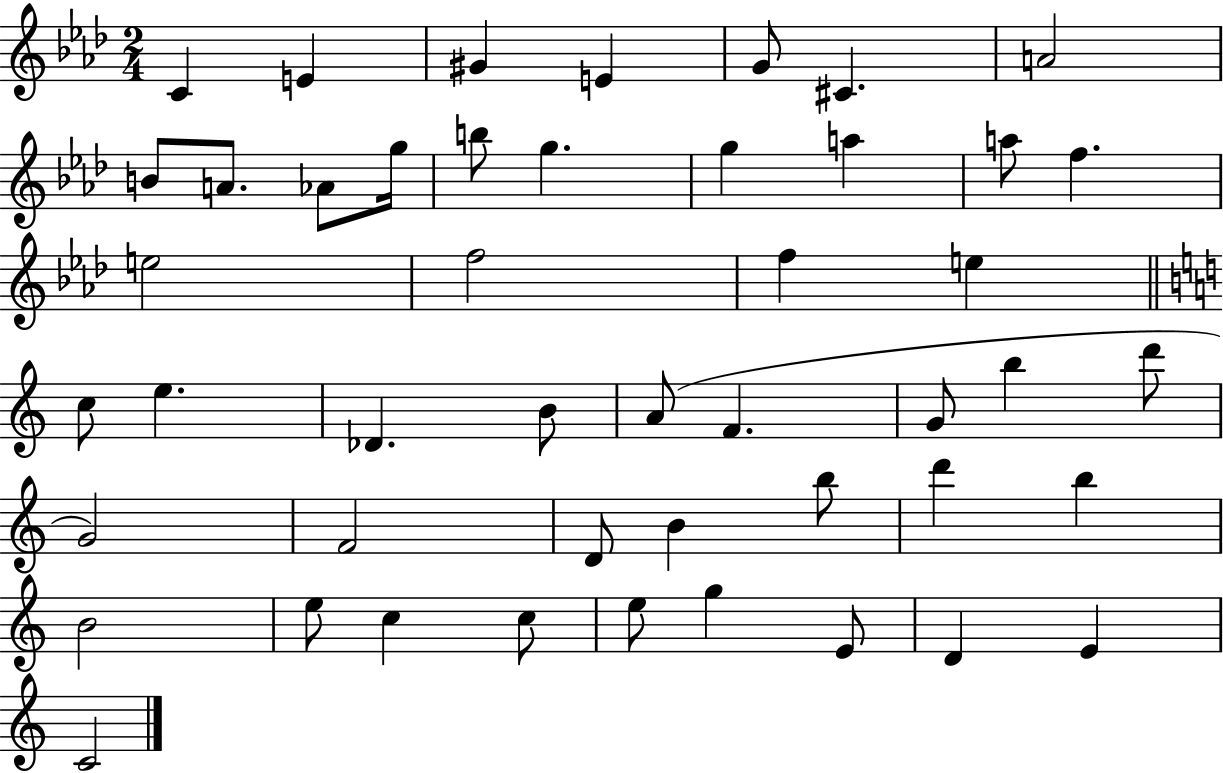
{
  \clef treble
  \numericTimeSignature
  \time 2/4
  \key aes \major
  c'4 e'4 | gis'4 e'4 | g'8 cis'4. | a'2 | \break b'8 a'8. aes'8 g''16 | b''8 g''4. | g''4 a''4 | a''8 f''4. | \break e''2 | f''2 | f''4 e''4 | \bar "||" \break \key a \minor c''8 e''4. | des'4. b'8 | a'8( f'4. | g'8 b''4 d'''8 | \break g'2) | f'2 | d'8 b'4 b''8 | d'''4 b''4 | \break b'2 | e''8 c''4 c''8 | e''8 g''4 e'8 | d'4 e'4 | \break c'2 | \bar "|."
}